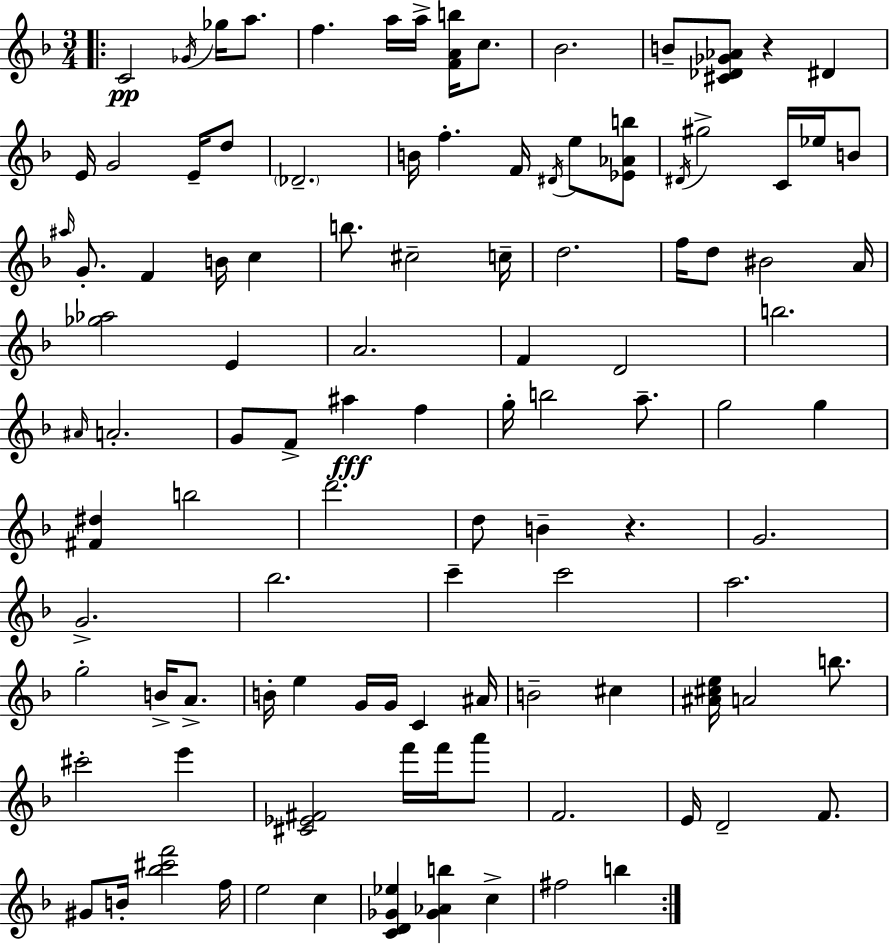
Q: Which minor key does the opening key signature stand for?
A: D minor